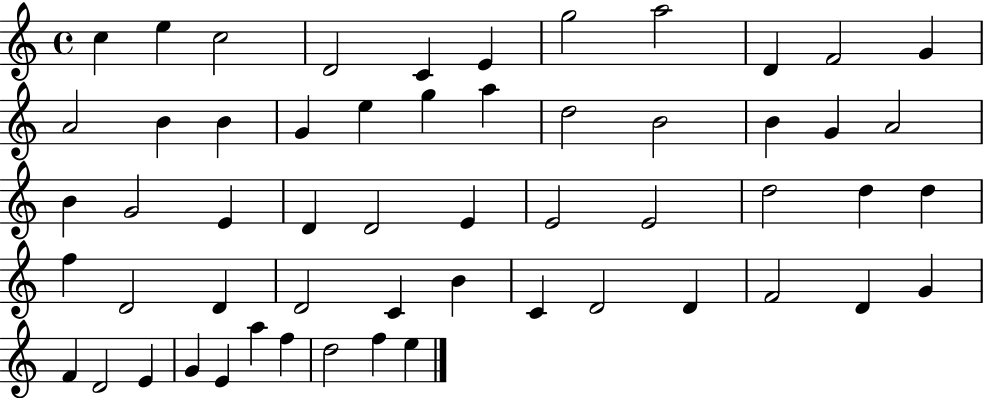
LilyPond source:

{
  \clef treble
  \time 4/4
  \defaultTimeSignature
  \key c \major
  c''4 e''4 c''2 | d'2 c'4 e'4 | g''2 a''2 | d'4 f'2 g'4 | \break a'2 b'4 b'4 | g'4 e''4 g''4 a''4 | d''2 b'2 | b'4 g'4 a'2 | \break b'4 g'2 e'4 | d'4 d'2 e'4 | e'2 e'2 | d''2 d''4 d''4 | \break f''4 d'2 d'4 | d'2 c'4 b'4 | c'4 d'2 d'4 | f'2 d'4 g'4 | \break f'4 d'2 e'4 | g'4 e'4 a''4 f''4 | d''2 f''4 e''4 | \bar "|."
}